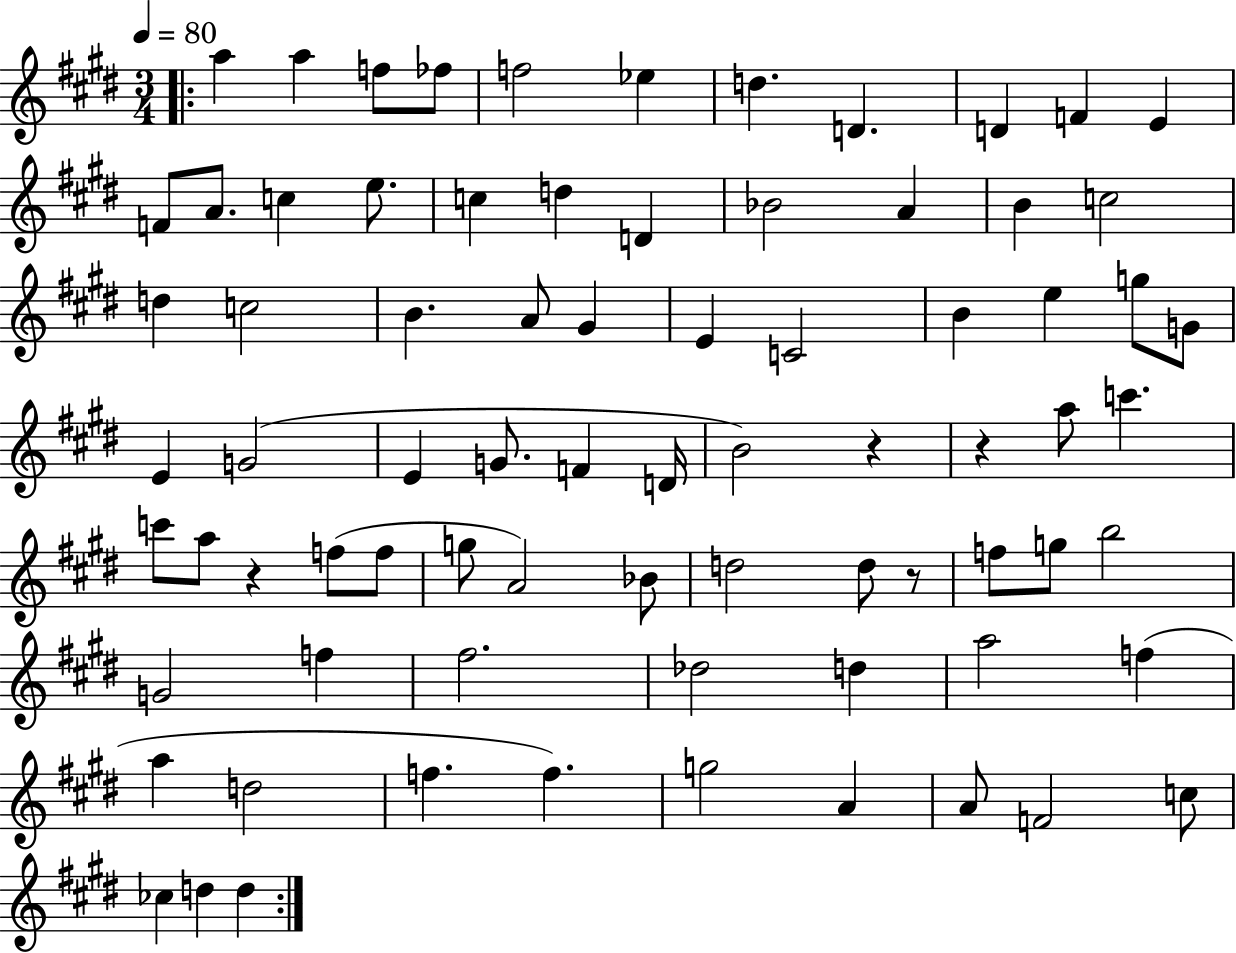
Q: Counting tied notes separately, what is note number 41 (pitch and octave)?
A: A5